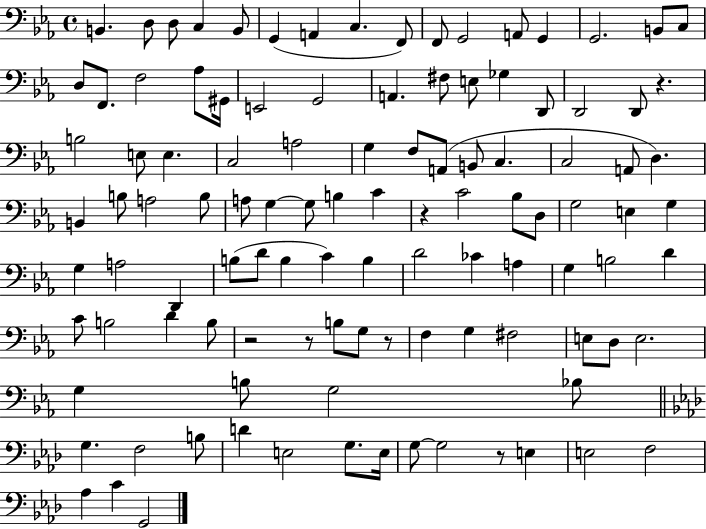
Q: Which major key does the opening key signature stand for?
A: Eb major